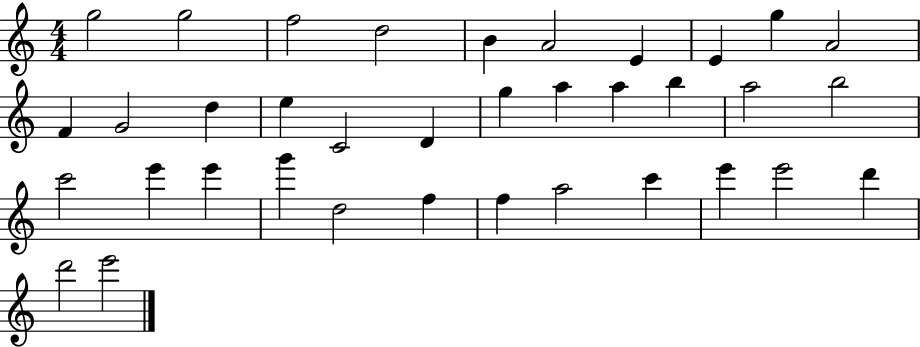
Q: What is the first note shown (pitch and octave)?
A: G5